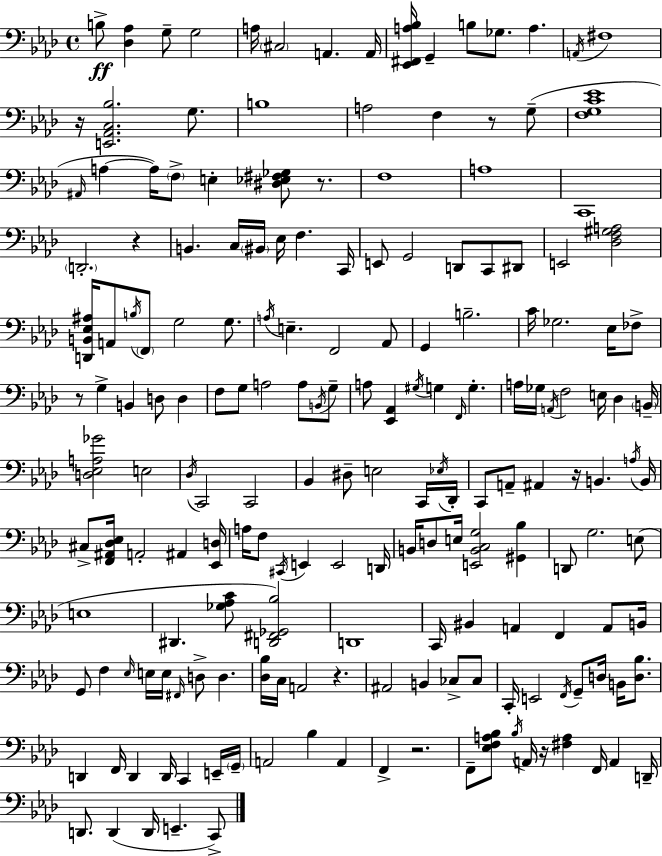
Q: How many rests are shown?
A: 9